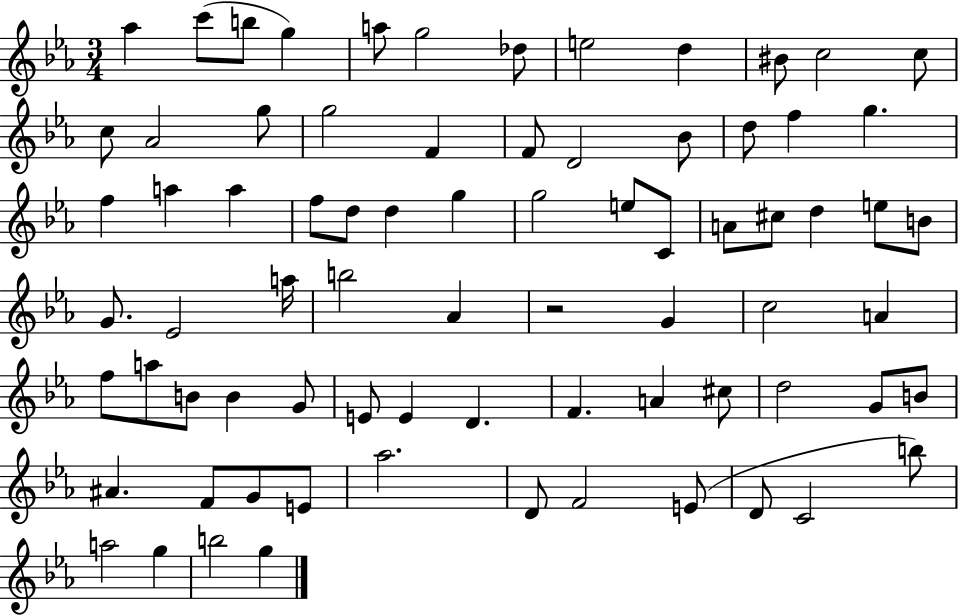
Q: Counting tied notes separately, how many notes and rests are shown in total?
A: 76